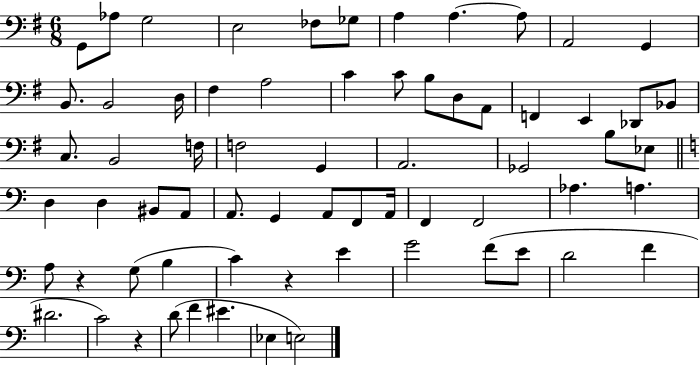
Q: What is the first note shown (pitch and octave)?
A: G2